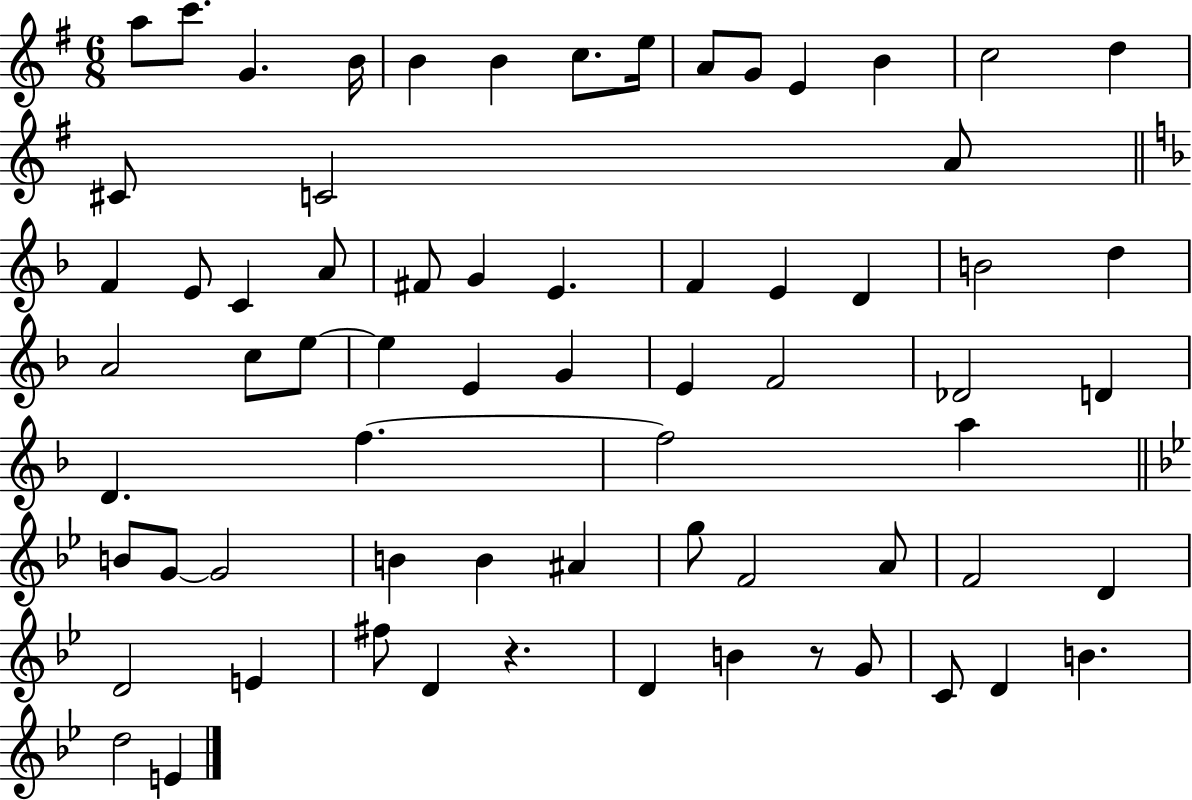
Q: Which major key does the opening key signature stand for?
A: G major